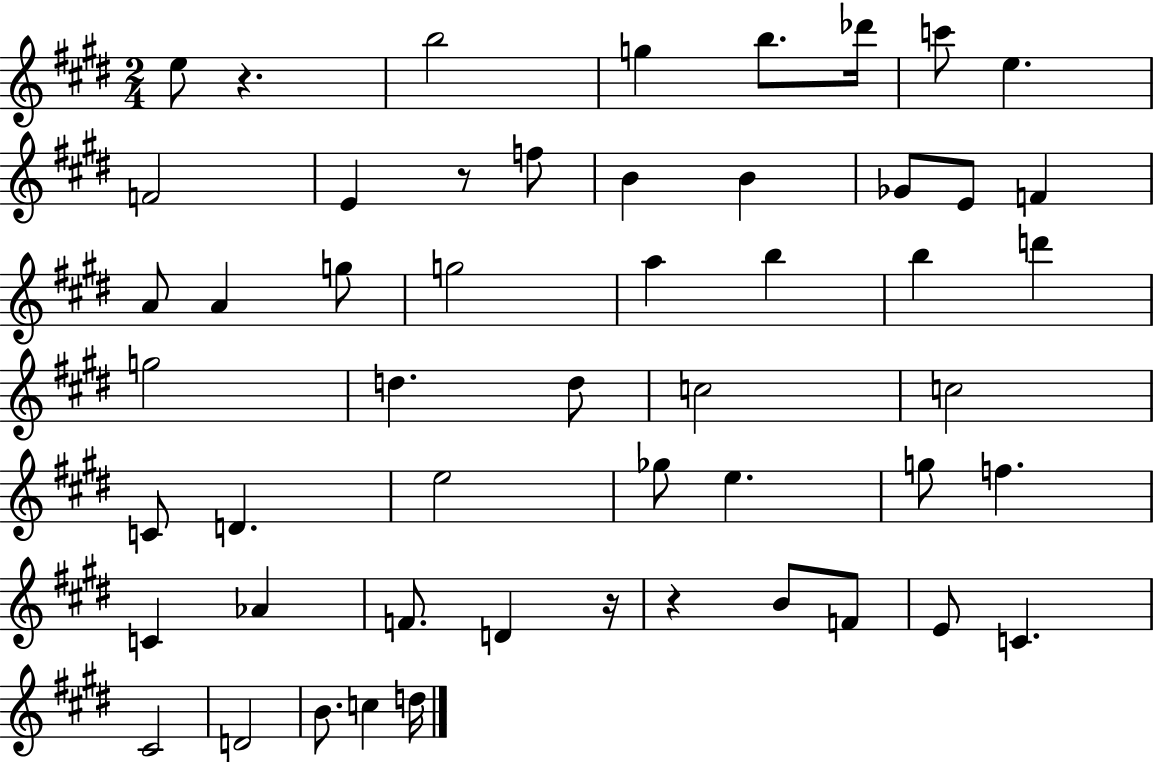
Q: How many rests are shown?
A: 4